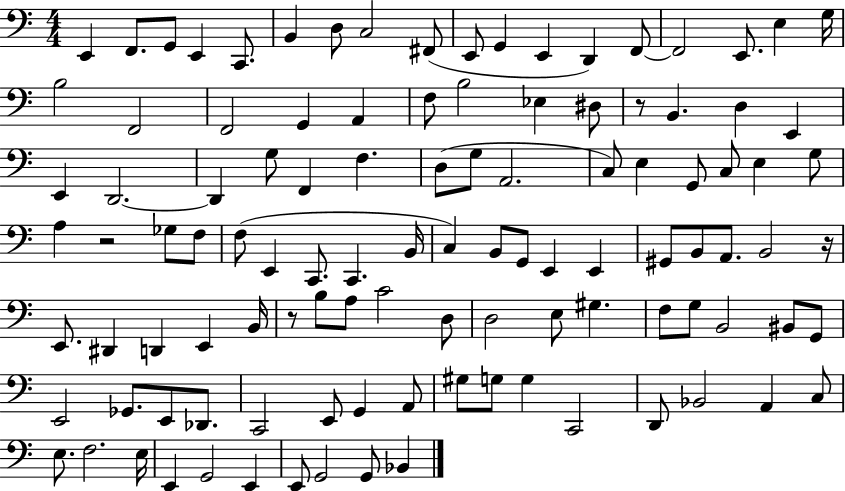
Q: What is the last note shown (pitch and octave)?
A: Bb2